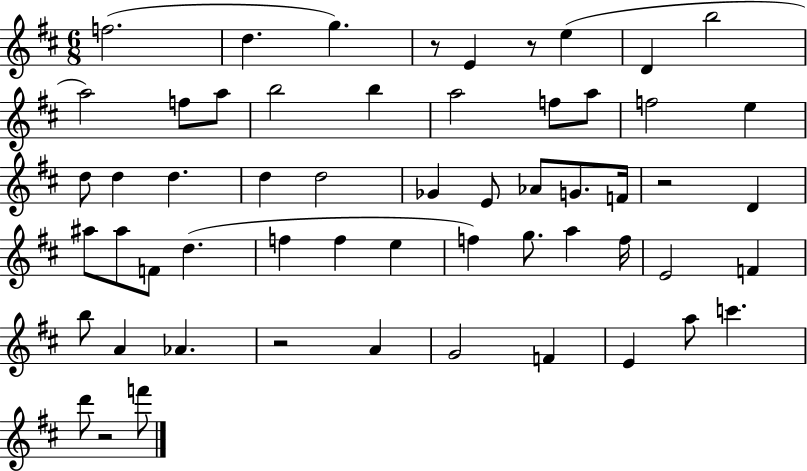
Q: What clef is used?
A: treble